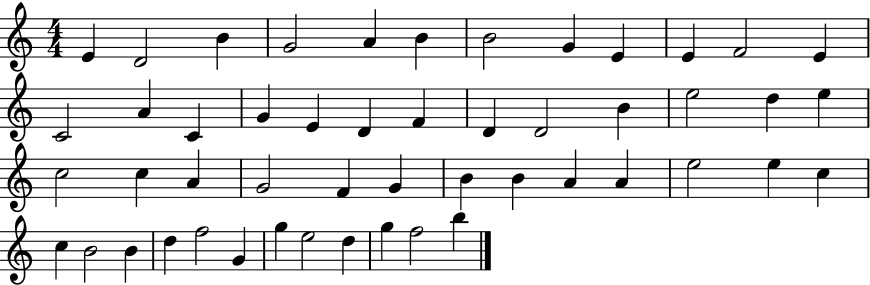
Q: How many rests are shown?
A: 0